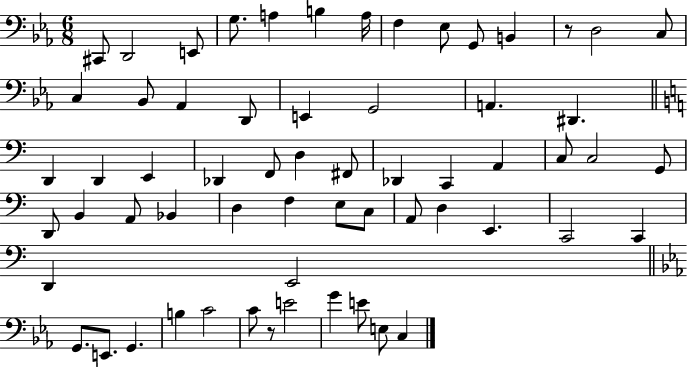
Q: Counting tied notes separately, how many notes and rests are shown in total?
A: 62